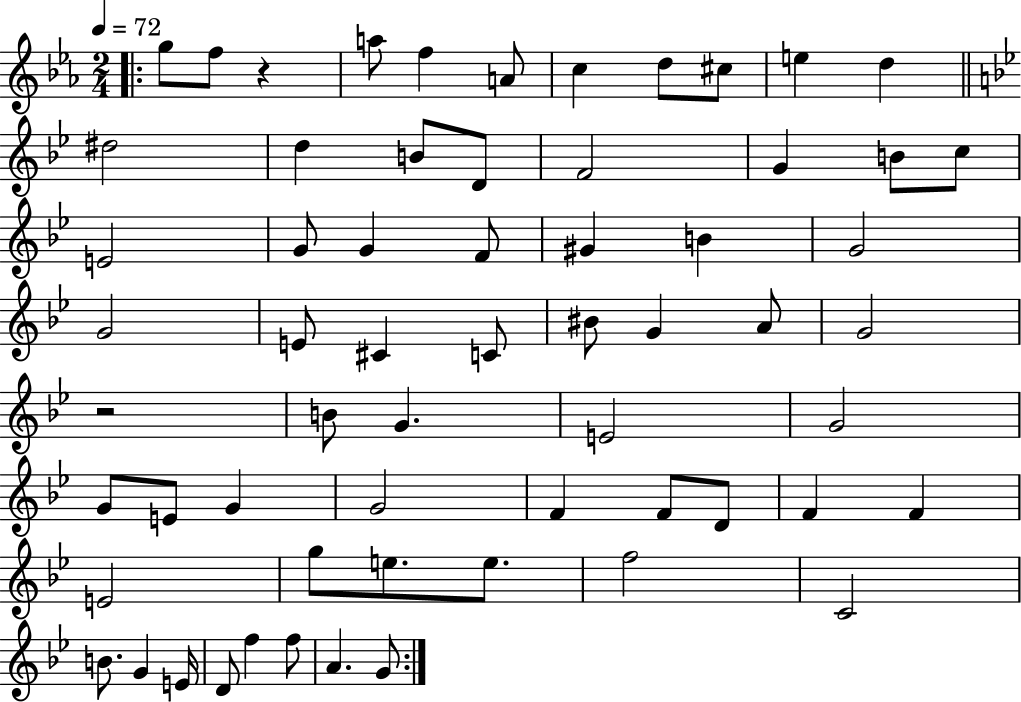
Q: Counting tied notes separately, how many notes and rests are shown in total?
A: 62